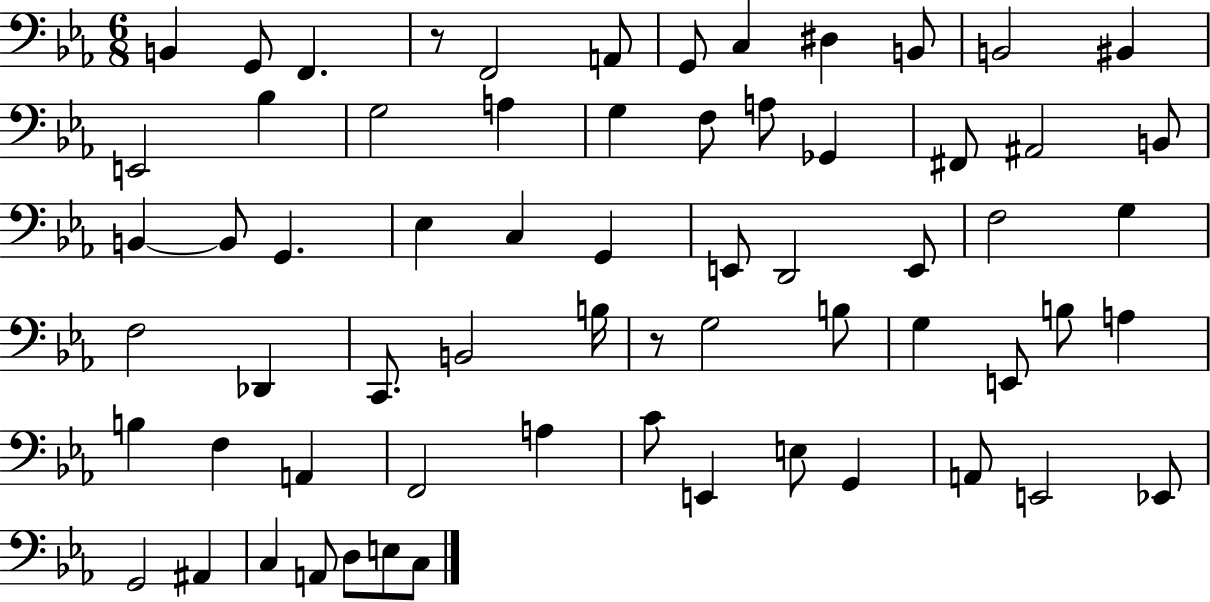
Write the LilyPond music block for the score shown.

{
  \clef bass
  \numericTimeSignature
  \time 6/8
  \key ees \major
  b,4 g,8 f,4. | r8 f,2 a,8 | g,8 c4 dis4 b,8 | b,2 bis,4 | \break e,2 bes4 | g2 a4 | g4 f8 a8 ges,4 | fis,8 ais,2 b,8 | \break b,4~ b,8 g,4. | ees4 c4 g,4 | e,8 d,2 e,8 | f2 g4 | \break f2 des,4 | c,8. b,2 b16 | r8 g2 b8 | g4 e,8 b8 a4 | \break b4 f4 a,4 | f,2 a4 | c'8 e,4 e8 g,4 | a,8 e,2 ees,8 | \break g,2 ais,4 | c4 a,8 d8 e8 c8 | \bar "|."
}